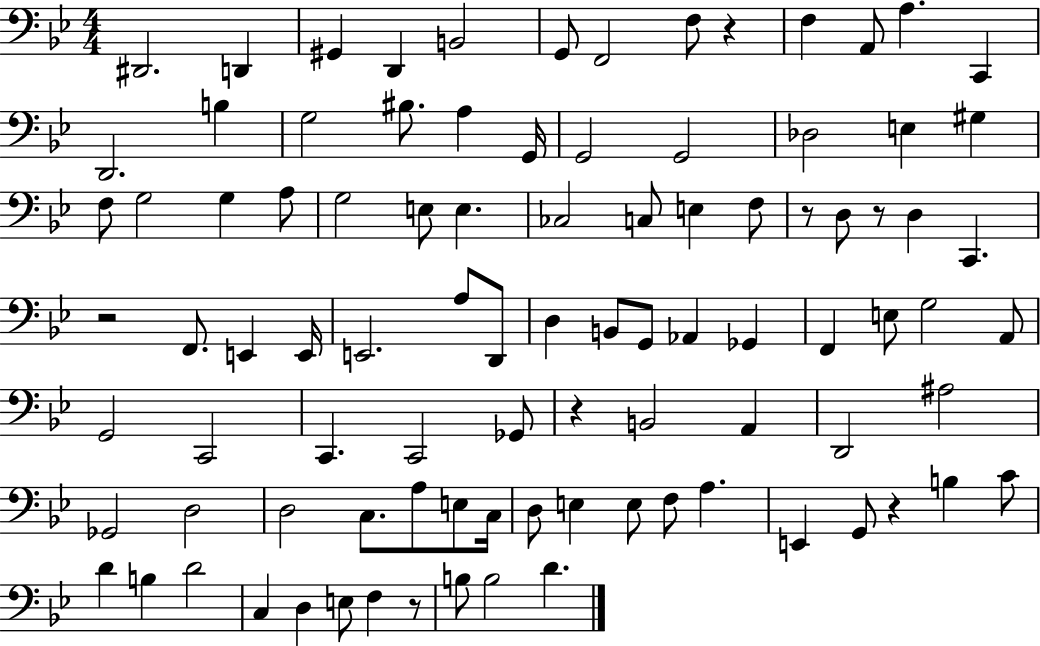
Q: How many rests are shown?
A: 7